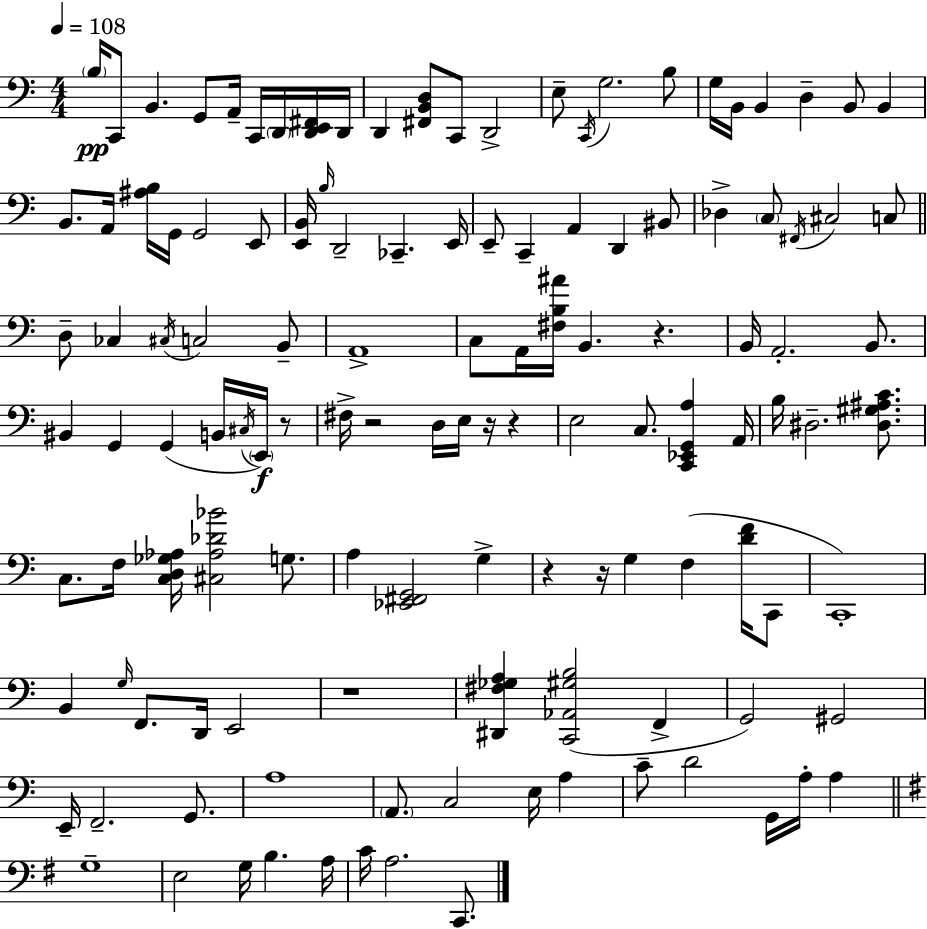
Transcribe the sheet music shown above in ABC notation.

X:1
T:
M:4/4
L:1/8
Q:1/4=108
K:Am clef=bass
!pp!B,/2 C,, B,,3 G,, !tenuto!A,,/2 C,,/2 D,,/2 [D,,E,,^F,,]/2 D,,/2 | D,,2 [^F,,B,,D,] C,, !accent!D,,4 | !tenuto!E, {/C,,/2} G,6 B, | G,/2 B,,/2 B,,2 !tenuto!D,2 B,, B,,2 |
B,,3/2 A,,/2 [^A,B,]/2 G,,/2 G,,4 E,, | [E,,B,,]/2 {B,/2} !tenuto!D,,4 !tenuto!_C,,3 E,,/2 | !tenuto!E,, !tenuto!C,,2 A,,2 D,,2 ^B,, | !accent!_D,2 C, {/^F,,/2} ^C,4 =C, ||
K:Am clef=bass
!tenuto!D, _C,2 {/^C,/2} =C,4 !tenuto!B,, | !accent!A,,8 | C, A,,/2 [^F,B,^A]/2 B,,3 z3 | B,,/2 .A,,6 B,,3/2 |
^B,,2 G,,2 (G,,2 =B,,/2 {/^C,/2} !f!E,,/2) z | !accent!^F,/2 z4 D,/2 E,/2 z/2 z2 | E,4 C,3/2 [C,,_E,,G,,A,]2 A,,/2 | B,/2 !tenuto!^D,6 [^D,^G,^A,C]3/2 |
C,3/2 F,/2 [C,D,_G,_A,]/2 [^C,_A,_D_B]4 =G,3/2 | A,2 [_E,,^F,,G,,]4 !accent!G,2 | z2 z/2 G,2 (F,2 [DF]/2 C,, | .C,,8) |
B,,2 {G,/2} F,,3/2 D,,/2 E,,4 | z8 | [^D,,^F,_G,A,]2 ([C,,_A,,^G,B,]4 !accent!=F,,2 | G,,4) ^G,,4 |
!tenuto!E,,/2 !tenuto!F,,6 G,,3/2 | A,8 | A,,3/2 C,4 E,/2 A,2 | !tenuto!C D4 G,,/2 .A,/2 A,2 ||
K:Em clef=bass
!tenuto!G,8 | E,4 G,/2 B,3 A,/2 | C/2 A,6 C,,3/2 |]